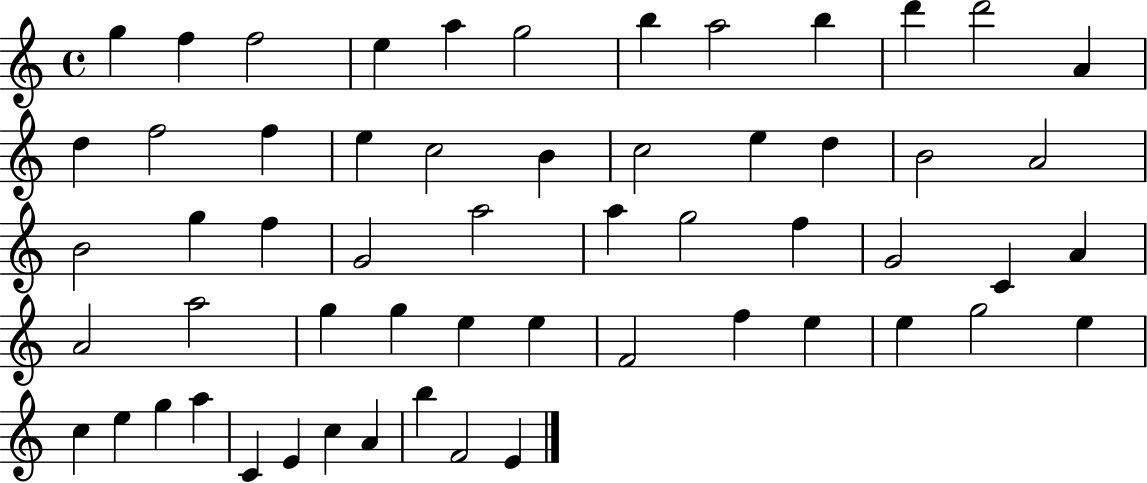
{
  \clef treble
  \time 4/4
  \defaultTimeSignature
  \key c \major
  g''4 f''4 f''2 | e''4 a''4 g''2 | b''4 a''2 b''4 | d'''4 d'''2 a'4 | \break d''4 f''2 f''4 | e''4 c''2 b'4 | c''2 e''4 d''4 | b'2 a'2 | \break b'2 g''4 f''4 | g'2 a''2 | a''4 g''2 f''4 | g'2 c'4 a'4 | \break a'2 a''2 | g''4 g''4 e''4 e''4 | f'2 f''4 e''4 | e''4 g''2 e''4 | \break c''4 e''4 g''4 a''4 | c'4 e'4 c''4 a'4 | b''4 f'2 e'4 | \bar "|."
}